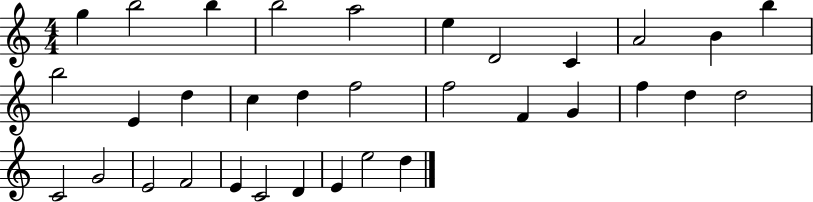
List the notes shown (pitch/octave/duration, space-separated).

G5/q B5/h B5/q B5/h A5/h E5/q D4/h C4/q A4/h B4/q B5/q B5/h E4/q D5/q C5/q D5/q F5/h F5/h F4/q G4/q F5/q D5/q D5/h C4/h G4/h E4/h F4/h E4/q C4/h D4/q E4/q E5/h D5/q